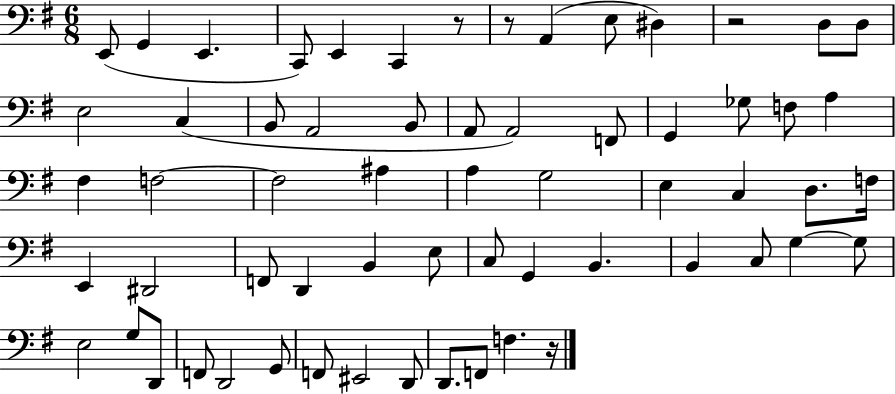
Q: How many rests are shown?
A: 4